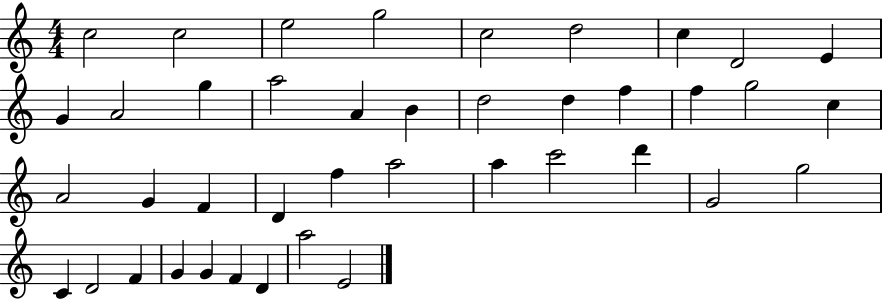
C5/h C5/h E5/h G5/h C5/h D5/h C5/q D4/h E4/q G4/q A4/h G5/q A5/h A4/q B4/q D5/h D5/q F5/q F5/q G5/h C5/q A4/h G4/q F4/q D4/q F5/q A5/h A5/q C6/h D6/q G4/h G5/h C4/q D4/h F4/q G4/q G4/q F4/q D4/q A5/h E4/h